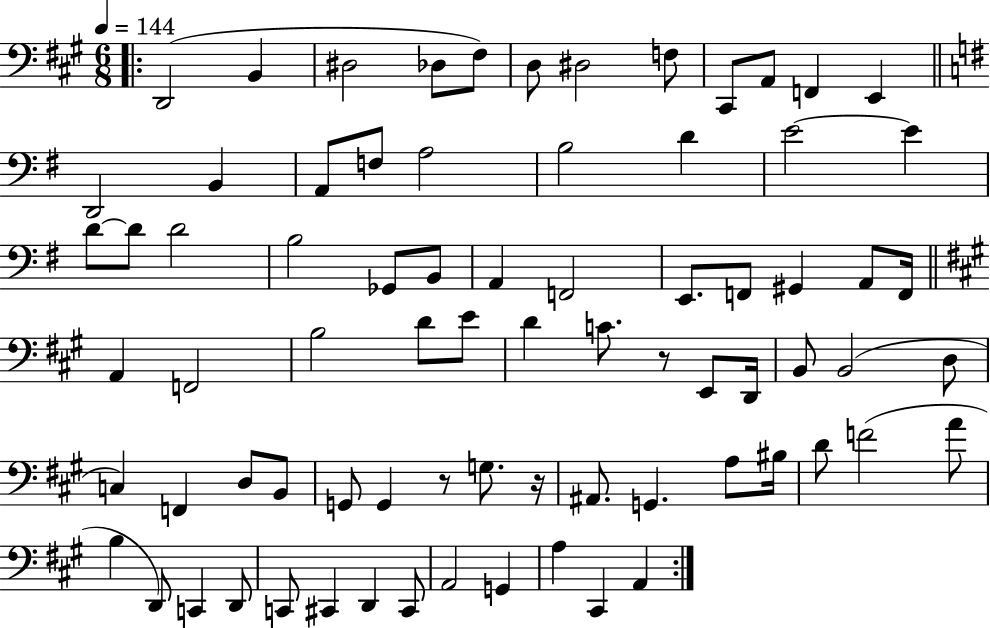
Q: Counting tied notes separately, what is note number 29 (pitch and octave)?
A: F2